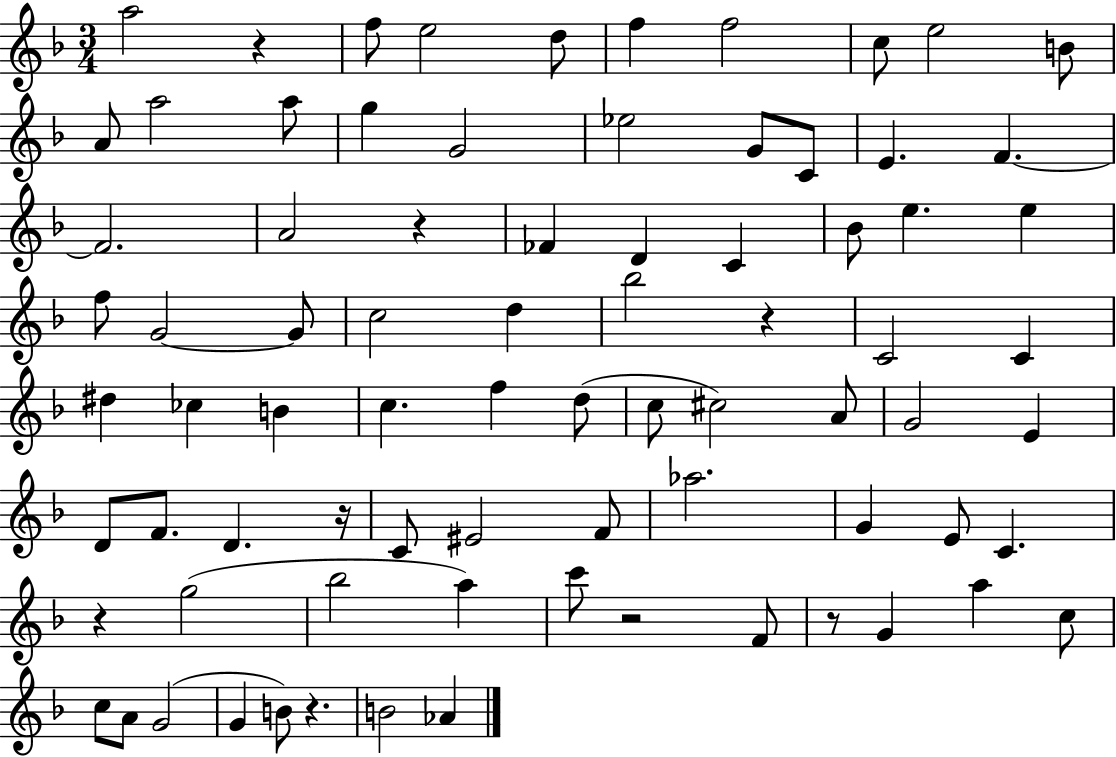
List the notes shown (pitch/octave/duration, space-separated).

A5/h R/q F5/e E5/h D5/e F5/q F5/h C5/e E5/h B4/e A4/e A5/h A5/e G5/q G4/h Eb5/h G4/e C4/e E4/q. F4/q. F4/h. A4/h R/q Fb4/q D4/q C4/q Bb4/e E5/q. E5/q F5/e G4/h G4/e C5/h D5/q Bb5/h R/q C4/h C4/q D#5/q Cb5/q B4/q C5/q. F5/q D5/e C5/e C#5/h A4/e G4/h E4/q D4/e F4/e. D4/q. R/s C4/e E#4/h F4/e Ab5/h. G4/q E4/e C4/q. R/q G5/h Bb5/h A5/q C6/e R/h F4/e R/e G4/q A5/q C5/e C5/e A4/e G4/h G4/q B4/e R/q. B4/h Ab4/q